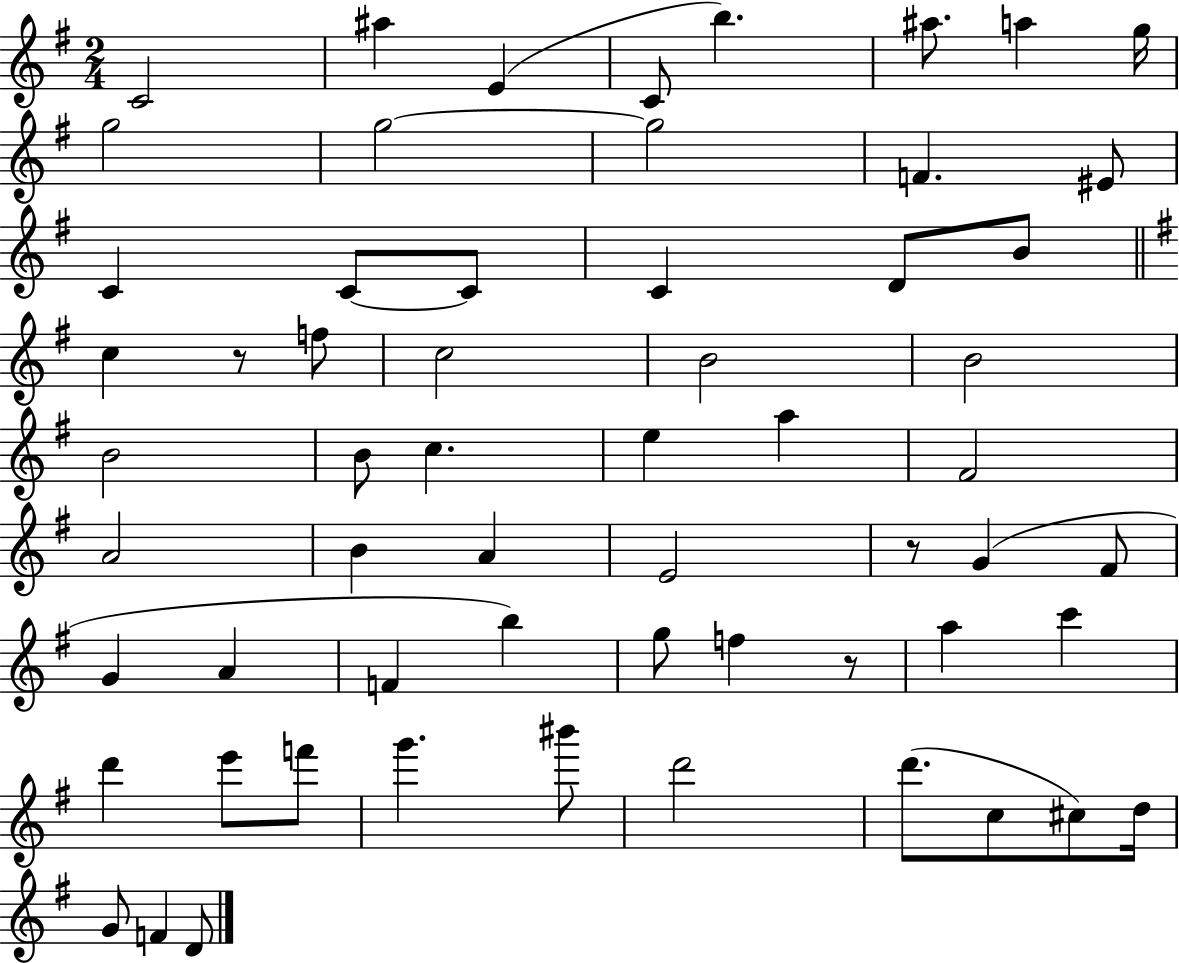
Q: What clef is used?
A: treble